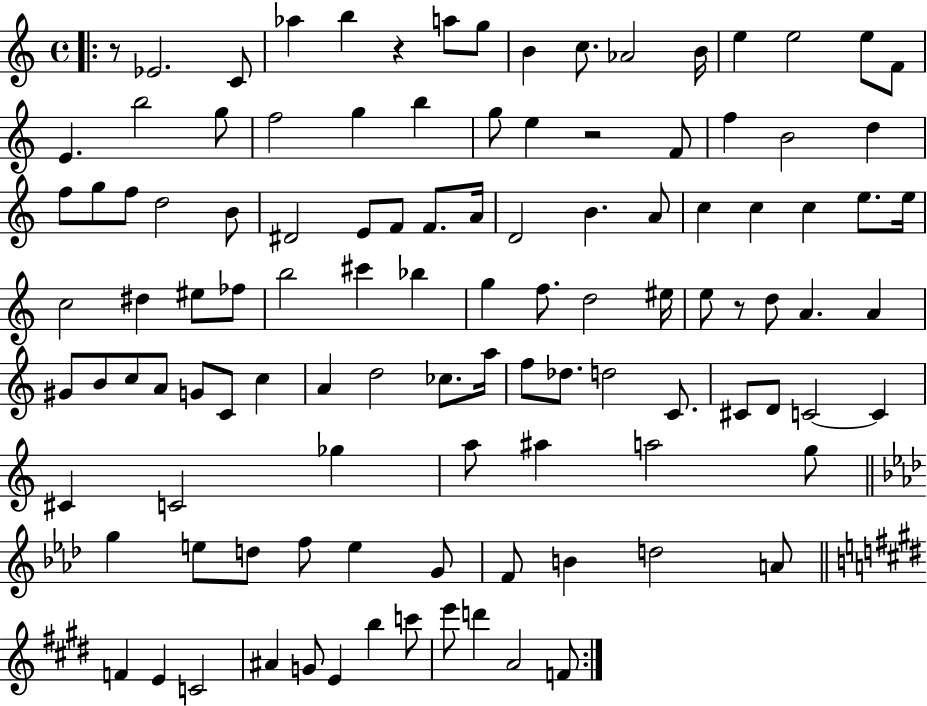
R/e Eb4/h. C4/e Ab5/q B5/q R/q A5/e G5/e B4/q C5/e. Ab4/h B4/s E5/q E5/h E5/e F4/e E4/q. B5/h G5/e F5/h G5/q B5/q G5/e E5/q R/h F4/e F5/q B4/h D5/q F5/e G5/e F5/e D5/h B4/e D#4/h E4/e F4/e F4/e. A4/s D4/h B4/q. A4/e C5/q C5/q C5/q E5/e. E5/s C5/h D#5/q E#5/e Fb5/e B5/h C#6/q Bb5/q G5/q F5/e. D5/h E#5/s E5/e R/e D5/e A4/q. A4/q G#4/e B4/e C5/e A4/e G4/e C4/e C5/q A4/q D5/h Cb5/e. A5/s F5/e Db5/e. D5/h C4/e. C#4/e D4/e C4/h C4/q C#4/q C4/h Gb5/q A5/e A#5/q A5/h G5/e G5/q E5/e D5/e F5/e E5/q G4/e F4/e B4/q D5/h A4/e F4/q E4/q C4/h A#4/q G4/e E4/q B5/q C6/e E6/e D6/q A4/h F4/e